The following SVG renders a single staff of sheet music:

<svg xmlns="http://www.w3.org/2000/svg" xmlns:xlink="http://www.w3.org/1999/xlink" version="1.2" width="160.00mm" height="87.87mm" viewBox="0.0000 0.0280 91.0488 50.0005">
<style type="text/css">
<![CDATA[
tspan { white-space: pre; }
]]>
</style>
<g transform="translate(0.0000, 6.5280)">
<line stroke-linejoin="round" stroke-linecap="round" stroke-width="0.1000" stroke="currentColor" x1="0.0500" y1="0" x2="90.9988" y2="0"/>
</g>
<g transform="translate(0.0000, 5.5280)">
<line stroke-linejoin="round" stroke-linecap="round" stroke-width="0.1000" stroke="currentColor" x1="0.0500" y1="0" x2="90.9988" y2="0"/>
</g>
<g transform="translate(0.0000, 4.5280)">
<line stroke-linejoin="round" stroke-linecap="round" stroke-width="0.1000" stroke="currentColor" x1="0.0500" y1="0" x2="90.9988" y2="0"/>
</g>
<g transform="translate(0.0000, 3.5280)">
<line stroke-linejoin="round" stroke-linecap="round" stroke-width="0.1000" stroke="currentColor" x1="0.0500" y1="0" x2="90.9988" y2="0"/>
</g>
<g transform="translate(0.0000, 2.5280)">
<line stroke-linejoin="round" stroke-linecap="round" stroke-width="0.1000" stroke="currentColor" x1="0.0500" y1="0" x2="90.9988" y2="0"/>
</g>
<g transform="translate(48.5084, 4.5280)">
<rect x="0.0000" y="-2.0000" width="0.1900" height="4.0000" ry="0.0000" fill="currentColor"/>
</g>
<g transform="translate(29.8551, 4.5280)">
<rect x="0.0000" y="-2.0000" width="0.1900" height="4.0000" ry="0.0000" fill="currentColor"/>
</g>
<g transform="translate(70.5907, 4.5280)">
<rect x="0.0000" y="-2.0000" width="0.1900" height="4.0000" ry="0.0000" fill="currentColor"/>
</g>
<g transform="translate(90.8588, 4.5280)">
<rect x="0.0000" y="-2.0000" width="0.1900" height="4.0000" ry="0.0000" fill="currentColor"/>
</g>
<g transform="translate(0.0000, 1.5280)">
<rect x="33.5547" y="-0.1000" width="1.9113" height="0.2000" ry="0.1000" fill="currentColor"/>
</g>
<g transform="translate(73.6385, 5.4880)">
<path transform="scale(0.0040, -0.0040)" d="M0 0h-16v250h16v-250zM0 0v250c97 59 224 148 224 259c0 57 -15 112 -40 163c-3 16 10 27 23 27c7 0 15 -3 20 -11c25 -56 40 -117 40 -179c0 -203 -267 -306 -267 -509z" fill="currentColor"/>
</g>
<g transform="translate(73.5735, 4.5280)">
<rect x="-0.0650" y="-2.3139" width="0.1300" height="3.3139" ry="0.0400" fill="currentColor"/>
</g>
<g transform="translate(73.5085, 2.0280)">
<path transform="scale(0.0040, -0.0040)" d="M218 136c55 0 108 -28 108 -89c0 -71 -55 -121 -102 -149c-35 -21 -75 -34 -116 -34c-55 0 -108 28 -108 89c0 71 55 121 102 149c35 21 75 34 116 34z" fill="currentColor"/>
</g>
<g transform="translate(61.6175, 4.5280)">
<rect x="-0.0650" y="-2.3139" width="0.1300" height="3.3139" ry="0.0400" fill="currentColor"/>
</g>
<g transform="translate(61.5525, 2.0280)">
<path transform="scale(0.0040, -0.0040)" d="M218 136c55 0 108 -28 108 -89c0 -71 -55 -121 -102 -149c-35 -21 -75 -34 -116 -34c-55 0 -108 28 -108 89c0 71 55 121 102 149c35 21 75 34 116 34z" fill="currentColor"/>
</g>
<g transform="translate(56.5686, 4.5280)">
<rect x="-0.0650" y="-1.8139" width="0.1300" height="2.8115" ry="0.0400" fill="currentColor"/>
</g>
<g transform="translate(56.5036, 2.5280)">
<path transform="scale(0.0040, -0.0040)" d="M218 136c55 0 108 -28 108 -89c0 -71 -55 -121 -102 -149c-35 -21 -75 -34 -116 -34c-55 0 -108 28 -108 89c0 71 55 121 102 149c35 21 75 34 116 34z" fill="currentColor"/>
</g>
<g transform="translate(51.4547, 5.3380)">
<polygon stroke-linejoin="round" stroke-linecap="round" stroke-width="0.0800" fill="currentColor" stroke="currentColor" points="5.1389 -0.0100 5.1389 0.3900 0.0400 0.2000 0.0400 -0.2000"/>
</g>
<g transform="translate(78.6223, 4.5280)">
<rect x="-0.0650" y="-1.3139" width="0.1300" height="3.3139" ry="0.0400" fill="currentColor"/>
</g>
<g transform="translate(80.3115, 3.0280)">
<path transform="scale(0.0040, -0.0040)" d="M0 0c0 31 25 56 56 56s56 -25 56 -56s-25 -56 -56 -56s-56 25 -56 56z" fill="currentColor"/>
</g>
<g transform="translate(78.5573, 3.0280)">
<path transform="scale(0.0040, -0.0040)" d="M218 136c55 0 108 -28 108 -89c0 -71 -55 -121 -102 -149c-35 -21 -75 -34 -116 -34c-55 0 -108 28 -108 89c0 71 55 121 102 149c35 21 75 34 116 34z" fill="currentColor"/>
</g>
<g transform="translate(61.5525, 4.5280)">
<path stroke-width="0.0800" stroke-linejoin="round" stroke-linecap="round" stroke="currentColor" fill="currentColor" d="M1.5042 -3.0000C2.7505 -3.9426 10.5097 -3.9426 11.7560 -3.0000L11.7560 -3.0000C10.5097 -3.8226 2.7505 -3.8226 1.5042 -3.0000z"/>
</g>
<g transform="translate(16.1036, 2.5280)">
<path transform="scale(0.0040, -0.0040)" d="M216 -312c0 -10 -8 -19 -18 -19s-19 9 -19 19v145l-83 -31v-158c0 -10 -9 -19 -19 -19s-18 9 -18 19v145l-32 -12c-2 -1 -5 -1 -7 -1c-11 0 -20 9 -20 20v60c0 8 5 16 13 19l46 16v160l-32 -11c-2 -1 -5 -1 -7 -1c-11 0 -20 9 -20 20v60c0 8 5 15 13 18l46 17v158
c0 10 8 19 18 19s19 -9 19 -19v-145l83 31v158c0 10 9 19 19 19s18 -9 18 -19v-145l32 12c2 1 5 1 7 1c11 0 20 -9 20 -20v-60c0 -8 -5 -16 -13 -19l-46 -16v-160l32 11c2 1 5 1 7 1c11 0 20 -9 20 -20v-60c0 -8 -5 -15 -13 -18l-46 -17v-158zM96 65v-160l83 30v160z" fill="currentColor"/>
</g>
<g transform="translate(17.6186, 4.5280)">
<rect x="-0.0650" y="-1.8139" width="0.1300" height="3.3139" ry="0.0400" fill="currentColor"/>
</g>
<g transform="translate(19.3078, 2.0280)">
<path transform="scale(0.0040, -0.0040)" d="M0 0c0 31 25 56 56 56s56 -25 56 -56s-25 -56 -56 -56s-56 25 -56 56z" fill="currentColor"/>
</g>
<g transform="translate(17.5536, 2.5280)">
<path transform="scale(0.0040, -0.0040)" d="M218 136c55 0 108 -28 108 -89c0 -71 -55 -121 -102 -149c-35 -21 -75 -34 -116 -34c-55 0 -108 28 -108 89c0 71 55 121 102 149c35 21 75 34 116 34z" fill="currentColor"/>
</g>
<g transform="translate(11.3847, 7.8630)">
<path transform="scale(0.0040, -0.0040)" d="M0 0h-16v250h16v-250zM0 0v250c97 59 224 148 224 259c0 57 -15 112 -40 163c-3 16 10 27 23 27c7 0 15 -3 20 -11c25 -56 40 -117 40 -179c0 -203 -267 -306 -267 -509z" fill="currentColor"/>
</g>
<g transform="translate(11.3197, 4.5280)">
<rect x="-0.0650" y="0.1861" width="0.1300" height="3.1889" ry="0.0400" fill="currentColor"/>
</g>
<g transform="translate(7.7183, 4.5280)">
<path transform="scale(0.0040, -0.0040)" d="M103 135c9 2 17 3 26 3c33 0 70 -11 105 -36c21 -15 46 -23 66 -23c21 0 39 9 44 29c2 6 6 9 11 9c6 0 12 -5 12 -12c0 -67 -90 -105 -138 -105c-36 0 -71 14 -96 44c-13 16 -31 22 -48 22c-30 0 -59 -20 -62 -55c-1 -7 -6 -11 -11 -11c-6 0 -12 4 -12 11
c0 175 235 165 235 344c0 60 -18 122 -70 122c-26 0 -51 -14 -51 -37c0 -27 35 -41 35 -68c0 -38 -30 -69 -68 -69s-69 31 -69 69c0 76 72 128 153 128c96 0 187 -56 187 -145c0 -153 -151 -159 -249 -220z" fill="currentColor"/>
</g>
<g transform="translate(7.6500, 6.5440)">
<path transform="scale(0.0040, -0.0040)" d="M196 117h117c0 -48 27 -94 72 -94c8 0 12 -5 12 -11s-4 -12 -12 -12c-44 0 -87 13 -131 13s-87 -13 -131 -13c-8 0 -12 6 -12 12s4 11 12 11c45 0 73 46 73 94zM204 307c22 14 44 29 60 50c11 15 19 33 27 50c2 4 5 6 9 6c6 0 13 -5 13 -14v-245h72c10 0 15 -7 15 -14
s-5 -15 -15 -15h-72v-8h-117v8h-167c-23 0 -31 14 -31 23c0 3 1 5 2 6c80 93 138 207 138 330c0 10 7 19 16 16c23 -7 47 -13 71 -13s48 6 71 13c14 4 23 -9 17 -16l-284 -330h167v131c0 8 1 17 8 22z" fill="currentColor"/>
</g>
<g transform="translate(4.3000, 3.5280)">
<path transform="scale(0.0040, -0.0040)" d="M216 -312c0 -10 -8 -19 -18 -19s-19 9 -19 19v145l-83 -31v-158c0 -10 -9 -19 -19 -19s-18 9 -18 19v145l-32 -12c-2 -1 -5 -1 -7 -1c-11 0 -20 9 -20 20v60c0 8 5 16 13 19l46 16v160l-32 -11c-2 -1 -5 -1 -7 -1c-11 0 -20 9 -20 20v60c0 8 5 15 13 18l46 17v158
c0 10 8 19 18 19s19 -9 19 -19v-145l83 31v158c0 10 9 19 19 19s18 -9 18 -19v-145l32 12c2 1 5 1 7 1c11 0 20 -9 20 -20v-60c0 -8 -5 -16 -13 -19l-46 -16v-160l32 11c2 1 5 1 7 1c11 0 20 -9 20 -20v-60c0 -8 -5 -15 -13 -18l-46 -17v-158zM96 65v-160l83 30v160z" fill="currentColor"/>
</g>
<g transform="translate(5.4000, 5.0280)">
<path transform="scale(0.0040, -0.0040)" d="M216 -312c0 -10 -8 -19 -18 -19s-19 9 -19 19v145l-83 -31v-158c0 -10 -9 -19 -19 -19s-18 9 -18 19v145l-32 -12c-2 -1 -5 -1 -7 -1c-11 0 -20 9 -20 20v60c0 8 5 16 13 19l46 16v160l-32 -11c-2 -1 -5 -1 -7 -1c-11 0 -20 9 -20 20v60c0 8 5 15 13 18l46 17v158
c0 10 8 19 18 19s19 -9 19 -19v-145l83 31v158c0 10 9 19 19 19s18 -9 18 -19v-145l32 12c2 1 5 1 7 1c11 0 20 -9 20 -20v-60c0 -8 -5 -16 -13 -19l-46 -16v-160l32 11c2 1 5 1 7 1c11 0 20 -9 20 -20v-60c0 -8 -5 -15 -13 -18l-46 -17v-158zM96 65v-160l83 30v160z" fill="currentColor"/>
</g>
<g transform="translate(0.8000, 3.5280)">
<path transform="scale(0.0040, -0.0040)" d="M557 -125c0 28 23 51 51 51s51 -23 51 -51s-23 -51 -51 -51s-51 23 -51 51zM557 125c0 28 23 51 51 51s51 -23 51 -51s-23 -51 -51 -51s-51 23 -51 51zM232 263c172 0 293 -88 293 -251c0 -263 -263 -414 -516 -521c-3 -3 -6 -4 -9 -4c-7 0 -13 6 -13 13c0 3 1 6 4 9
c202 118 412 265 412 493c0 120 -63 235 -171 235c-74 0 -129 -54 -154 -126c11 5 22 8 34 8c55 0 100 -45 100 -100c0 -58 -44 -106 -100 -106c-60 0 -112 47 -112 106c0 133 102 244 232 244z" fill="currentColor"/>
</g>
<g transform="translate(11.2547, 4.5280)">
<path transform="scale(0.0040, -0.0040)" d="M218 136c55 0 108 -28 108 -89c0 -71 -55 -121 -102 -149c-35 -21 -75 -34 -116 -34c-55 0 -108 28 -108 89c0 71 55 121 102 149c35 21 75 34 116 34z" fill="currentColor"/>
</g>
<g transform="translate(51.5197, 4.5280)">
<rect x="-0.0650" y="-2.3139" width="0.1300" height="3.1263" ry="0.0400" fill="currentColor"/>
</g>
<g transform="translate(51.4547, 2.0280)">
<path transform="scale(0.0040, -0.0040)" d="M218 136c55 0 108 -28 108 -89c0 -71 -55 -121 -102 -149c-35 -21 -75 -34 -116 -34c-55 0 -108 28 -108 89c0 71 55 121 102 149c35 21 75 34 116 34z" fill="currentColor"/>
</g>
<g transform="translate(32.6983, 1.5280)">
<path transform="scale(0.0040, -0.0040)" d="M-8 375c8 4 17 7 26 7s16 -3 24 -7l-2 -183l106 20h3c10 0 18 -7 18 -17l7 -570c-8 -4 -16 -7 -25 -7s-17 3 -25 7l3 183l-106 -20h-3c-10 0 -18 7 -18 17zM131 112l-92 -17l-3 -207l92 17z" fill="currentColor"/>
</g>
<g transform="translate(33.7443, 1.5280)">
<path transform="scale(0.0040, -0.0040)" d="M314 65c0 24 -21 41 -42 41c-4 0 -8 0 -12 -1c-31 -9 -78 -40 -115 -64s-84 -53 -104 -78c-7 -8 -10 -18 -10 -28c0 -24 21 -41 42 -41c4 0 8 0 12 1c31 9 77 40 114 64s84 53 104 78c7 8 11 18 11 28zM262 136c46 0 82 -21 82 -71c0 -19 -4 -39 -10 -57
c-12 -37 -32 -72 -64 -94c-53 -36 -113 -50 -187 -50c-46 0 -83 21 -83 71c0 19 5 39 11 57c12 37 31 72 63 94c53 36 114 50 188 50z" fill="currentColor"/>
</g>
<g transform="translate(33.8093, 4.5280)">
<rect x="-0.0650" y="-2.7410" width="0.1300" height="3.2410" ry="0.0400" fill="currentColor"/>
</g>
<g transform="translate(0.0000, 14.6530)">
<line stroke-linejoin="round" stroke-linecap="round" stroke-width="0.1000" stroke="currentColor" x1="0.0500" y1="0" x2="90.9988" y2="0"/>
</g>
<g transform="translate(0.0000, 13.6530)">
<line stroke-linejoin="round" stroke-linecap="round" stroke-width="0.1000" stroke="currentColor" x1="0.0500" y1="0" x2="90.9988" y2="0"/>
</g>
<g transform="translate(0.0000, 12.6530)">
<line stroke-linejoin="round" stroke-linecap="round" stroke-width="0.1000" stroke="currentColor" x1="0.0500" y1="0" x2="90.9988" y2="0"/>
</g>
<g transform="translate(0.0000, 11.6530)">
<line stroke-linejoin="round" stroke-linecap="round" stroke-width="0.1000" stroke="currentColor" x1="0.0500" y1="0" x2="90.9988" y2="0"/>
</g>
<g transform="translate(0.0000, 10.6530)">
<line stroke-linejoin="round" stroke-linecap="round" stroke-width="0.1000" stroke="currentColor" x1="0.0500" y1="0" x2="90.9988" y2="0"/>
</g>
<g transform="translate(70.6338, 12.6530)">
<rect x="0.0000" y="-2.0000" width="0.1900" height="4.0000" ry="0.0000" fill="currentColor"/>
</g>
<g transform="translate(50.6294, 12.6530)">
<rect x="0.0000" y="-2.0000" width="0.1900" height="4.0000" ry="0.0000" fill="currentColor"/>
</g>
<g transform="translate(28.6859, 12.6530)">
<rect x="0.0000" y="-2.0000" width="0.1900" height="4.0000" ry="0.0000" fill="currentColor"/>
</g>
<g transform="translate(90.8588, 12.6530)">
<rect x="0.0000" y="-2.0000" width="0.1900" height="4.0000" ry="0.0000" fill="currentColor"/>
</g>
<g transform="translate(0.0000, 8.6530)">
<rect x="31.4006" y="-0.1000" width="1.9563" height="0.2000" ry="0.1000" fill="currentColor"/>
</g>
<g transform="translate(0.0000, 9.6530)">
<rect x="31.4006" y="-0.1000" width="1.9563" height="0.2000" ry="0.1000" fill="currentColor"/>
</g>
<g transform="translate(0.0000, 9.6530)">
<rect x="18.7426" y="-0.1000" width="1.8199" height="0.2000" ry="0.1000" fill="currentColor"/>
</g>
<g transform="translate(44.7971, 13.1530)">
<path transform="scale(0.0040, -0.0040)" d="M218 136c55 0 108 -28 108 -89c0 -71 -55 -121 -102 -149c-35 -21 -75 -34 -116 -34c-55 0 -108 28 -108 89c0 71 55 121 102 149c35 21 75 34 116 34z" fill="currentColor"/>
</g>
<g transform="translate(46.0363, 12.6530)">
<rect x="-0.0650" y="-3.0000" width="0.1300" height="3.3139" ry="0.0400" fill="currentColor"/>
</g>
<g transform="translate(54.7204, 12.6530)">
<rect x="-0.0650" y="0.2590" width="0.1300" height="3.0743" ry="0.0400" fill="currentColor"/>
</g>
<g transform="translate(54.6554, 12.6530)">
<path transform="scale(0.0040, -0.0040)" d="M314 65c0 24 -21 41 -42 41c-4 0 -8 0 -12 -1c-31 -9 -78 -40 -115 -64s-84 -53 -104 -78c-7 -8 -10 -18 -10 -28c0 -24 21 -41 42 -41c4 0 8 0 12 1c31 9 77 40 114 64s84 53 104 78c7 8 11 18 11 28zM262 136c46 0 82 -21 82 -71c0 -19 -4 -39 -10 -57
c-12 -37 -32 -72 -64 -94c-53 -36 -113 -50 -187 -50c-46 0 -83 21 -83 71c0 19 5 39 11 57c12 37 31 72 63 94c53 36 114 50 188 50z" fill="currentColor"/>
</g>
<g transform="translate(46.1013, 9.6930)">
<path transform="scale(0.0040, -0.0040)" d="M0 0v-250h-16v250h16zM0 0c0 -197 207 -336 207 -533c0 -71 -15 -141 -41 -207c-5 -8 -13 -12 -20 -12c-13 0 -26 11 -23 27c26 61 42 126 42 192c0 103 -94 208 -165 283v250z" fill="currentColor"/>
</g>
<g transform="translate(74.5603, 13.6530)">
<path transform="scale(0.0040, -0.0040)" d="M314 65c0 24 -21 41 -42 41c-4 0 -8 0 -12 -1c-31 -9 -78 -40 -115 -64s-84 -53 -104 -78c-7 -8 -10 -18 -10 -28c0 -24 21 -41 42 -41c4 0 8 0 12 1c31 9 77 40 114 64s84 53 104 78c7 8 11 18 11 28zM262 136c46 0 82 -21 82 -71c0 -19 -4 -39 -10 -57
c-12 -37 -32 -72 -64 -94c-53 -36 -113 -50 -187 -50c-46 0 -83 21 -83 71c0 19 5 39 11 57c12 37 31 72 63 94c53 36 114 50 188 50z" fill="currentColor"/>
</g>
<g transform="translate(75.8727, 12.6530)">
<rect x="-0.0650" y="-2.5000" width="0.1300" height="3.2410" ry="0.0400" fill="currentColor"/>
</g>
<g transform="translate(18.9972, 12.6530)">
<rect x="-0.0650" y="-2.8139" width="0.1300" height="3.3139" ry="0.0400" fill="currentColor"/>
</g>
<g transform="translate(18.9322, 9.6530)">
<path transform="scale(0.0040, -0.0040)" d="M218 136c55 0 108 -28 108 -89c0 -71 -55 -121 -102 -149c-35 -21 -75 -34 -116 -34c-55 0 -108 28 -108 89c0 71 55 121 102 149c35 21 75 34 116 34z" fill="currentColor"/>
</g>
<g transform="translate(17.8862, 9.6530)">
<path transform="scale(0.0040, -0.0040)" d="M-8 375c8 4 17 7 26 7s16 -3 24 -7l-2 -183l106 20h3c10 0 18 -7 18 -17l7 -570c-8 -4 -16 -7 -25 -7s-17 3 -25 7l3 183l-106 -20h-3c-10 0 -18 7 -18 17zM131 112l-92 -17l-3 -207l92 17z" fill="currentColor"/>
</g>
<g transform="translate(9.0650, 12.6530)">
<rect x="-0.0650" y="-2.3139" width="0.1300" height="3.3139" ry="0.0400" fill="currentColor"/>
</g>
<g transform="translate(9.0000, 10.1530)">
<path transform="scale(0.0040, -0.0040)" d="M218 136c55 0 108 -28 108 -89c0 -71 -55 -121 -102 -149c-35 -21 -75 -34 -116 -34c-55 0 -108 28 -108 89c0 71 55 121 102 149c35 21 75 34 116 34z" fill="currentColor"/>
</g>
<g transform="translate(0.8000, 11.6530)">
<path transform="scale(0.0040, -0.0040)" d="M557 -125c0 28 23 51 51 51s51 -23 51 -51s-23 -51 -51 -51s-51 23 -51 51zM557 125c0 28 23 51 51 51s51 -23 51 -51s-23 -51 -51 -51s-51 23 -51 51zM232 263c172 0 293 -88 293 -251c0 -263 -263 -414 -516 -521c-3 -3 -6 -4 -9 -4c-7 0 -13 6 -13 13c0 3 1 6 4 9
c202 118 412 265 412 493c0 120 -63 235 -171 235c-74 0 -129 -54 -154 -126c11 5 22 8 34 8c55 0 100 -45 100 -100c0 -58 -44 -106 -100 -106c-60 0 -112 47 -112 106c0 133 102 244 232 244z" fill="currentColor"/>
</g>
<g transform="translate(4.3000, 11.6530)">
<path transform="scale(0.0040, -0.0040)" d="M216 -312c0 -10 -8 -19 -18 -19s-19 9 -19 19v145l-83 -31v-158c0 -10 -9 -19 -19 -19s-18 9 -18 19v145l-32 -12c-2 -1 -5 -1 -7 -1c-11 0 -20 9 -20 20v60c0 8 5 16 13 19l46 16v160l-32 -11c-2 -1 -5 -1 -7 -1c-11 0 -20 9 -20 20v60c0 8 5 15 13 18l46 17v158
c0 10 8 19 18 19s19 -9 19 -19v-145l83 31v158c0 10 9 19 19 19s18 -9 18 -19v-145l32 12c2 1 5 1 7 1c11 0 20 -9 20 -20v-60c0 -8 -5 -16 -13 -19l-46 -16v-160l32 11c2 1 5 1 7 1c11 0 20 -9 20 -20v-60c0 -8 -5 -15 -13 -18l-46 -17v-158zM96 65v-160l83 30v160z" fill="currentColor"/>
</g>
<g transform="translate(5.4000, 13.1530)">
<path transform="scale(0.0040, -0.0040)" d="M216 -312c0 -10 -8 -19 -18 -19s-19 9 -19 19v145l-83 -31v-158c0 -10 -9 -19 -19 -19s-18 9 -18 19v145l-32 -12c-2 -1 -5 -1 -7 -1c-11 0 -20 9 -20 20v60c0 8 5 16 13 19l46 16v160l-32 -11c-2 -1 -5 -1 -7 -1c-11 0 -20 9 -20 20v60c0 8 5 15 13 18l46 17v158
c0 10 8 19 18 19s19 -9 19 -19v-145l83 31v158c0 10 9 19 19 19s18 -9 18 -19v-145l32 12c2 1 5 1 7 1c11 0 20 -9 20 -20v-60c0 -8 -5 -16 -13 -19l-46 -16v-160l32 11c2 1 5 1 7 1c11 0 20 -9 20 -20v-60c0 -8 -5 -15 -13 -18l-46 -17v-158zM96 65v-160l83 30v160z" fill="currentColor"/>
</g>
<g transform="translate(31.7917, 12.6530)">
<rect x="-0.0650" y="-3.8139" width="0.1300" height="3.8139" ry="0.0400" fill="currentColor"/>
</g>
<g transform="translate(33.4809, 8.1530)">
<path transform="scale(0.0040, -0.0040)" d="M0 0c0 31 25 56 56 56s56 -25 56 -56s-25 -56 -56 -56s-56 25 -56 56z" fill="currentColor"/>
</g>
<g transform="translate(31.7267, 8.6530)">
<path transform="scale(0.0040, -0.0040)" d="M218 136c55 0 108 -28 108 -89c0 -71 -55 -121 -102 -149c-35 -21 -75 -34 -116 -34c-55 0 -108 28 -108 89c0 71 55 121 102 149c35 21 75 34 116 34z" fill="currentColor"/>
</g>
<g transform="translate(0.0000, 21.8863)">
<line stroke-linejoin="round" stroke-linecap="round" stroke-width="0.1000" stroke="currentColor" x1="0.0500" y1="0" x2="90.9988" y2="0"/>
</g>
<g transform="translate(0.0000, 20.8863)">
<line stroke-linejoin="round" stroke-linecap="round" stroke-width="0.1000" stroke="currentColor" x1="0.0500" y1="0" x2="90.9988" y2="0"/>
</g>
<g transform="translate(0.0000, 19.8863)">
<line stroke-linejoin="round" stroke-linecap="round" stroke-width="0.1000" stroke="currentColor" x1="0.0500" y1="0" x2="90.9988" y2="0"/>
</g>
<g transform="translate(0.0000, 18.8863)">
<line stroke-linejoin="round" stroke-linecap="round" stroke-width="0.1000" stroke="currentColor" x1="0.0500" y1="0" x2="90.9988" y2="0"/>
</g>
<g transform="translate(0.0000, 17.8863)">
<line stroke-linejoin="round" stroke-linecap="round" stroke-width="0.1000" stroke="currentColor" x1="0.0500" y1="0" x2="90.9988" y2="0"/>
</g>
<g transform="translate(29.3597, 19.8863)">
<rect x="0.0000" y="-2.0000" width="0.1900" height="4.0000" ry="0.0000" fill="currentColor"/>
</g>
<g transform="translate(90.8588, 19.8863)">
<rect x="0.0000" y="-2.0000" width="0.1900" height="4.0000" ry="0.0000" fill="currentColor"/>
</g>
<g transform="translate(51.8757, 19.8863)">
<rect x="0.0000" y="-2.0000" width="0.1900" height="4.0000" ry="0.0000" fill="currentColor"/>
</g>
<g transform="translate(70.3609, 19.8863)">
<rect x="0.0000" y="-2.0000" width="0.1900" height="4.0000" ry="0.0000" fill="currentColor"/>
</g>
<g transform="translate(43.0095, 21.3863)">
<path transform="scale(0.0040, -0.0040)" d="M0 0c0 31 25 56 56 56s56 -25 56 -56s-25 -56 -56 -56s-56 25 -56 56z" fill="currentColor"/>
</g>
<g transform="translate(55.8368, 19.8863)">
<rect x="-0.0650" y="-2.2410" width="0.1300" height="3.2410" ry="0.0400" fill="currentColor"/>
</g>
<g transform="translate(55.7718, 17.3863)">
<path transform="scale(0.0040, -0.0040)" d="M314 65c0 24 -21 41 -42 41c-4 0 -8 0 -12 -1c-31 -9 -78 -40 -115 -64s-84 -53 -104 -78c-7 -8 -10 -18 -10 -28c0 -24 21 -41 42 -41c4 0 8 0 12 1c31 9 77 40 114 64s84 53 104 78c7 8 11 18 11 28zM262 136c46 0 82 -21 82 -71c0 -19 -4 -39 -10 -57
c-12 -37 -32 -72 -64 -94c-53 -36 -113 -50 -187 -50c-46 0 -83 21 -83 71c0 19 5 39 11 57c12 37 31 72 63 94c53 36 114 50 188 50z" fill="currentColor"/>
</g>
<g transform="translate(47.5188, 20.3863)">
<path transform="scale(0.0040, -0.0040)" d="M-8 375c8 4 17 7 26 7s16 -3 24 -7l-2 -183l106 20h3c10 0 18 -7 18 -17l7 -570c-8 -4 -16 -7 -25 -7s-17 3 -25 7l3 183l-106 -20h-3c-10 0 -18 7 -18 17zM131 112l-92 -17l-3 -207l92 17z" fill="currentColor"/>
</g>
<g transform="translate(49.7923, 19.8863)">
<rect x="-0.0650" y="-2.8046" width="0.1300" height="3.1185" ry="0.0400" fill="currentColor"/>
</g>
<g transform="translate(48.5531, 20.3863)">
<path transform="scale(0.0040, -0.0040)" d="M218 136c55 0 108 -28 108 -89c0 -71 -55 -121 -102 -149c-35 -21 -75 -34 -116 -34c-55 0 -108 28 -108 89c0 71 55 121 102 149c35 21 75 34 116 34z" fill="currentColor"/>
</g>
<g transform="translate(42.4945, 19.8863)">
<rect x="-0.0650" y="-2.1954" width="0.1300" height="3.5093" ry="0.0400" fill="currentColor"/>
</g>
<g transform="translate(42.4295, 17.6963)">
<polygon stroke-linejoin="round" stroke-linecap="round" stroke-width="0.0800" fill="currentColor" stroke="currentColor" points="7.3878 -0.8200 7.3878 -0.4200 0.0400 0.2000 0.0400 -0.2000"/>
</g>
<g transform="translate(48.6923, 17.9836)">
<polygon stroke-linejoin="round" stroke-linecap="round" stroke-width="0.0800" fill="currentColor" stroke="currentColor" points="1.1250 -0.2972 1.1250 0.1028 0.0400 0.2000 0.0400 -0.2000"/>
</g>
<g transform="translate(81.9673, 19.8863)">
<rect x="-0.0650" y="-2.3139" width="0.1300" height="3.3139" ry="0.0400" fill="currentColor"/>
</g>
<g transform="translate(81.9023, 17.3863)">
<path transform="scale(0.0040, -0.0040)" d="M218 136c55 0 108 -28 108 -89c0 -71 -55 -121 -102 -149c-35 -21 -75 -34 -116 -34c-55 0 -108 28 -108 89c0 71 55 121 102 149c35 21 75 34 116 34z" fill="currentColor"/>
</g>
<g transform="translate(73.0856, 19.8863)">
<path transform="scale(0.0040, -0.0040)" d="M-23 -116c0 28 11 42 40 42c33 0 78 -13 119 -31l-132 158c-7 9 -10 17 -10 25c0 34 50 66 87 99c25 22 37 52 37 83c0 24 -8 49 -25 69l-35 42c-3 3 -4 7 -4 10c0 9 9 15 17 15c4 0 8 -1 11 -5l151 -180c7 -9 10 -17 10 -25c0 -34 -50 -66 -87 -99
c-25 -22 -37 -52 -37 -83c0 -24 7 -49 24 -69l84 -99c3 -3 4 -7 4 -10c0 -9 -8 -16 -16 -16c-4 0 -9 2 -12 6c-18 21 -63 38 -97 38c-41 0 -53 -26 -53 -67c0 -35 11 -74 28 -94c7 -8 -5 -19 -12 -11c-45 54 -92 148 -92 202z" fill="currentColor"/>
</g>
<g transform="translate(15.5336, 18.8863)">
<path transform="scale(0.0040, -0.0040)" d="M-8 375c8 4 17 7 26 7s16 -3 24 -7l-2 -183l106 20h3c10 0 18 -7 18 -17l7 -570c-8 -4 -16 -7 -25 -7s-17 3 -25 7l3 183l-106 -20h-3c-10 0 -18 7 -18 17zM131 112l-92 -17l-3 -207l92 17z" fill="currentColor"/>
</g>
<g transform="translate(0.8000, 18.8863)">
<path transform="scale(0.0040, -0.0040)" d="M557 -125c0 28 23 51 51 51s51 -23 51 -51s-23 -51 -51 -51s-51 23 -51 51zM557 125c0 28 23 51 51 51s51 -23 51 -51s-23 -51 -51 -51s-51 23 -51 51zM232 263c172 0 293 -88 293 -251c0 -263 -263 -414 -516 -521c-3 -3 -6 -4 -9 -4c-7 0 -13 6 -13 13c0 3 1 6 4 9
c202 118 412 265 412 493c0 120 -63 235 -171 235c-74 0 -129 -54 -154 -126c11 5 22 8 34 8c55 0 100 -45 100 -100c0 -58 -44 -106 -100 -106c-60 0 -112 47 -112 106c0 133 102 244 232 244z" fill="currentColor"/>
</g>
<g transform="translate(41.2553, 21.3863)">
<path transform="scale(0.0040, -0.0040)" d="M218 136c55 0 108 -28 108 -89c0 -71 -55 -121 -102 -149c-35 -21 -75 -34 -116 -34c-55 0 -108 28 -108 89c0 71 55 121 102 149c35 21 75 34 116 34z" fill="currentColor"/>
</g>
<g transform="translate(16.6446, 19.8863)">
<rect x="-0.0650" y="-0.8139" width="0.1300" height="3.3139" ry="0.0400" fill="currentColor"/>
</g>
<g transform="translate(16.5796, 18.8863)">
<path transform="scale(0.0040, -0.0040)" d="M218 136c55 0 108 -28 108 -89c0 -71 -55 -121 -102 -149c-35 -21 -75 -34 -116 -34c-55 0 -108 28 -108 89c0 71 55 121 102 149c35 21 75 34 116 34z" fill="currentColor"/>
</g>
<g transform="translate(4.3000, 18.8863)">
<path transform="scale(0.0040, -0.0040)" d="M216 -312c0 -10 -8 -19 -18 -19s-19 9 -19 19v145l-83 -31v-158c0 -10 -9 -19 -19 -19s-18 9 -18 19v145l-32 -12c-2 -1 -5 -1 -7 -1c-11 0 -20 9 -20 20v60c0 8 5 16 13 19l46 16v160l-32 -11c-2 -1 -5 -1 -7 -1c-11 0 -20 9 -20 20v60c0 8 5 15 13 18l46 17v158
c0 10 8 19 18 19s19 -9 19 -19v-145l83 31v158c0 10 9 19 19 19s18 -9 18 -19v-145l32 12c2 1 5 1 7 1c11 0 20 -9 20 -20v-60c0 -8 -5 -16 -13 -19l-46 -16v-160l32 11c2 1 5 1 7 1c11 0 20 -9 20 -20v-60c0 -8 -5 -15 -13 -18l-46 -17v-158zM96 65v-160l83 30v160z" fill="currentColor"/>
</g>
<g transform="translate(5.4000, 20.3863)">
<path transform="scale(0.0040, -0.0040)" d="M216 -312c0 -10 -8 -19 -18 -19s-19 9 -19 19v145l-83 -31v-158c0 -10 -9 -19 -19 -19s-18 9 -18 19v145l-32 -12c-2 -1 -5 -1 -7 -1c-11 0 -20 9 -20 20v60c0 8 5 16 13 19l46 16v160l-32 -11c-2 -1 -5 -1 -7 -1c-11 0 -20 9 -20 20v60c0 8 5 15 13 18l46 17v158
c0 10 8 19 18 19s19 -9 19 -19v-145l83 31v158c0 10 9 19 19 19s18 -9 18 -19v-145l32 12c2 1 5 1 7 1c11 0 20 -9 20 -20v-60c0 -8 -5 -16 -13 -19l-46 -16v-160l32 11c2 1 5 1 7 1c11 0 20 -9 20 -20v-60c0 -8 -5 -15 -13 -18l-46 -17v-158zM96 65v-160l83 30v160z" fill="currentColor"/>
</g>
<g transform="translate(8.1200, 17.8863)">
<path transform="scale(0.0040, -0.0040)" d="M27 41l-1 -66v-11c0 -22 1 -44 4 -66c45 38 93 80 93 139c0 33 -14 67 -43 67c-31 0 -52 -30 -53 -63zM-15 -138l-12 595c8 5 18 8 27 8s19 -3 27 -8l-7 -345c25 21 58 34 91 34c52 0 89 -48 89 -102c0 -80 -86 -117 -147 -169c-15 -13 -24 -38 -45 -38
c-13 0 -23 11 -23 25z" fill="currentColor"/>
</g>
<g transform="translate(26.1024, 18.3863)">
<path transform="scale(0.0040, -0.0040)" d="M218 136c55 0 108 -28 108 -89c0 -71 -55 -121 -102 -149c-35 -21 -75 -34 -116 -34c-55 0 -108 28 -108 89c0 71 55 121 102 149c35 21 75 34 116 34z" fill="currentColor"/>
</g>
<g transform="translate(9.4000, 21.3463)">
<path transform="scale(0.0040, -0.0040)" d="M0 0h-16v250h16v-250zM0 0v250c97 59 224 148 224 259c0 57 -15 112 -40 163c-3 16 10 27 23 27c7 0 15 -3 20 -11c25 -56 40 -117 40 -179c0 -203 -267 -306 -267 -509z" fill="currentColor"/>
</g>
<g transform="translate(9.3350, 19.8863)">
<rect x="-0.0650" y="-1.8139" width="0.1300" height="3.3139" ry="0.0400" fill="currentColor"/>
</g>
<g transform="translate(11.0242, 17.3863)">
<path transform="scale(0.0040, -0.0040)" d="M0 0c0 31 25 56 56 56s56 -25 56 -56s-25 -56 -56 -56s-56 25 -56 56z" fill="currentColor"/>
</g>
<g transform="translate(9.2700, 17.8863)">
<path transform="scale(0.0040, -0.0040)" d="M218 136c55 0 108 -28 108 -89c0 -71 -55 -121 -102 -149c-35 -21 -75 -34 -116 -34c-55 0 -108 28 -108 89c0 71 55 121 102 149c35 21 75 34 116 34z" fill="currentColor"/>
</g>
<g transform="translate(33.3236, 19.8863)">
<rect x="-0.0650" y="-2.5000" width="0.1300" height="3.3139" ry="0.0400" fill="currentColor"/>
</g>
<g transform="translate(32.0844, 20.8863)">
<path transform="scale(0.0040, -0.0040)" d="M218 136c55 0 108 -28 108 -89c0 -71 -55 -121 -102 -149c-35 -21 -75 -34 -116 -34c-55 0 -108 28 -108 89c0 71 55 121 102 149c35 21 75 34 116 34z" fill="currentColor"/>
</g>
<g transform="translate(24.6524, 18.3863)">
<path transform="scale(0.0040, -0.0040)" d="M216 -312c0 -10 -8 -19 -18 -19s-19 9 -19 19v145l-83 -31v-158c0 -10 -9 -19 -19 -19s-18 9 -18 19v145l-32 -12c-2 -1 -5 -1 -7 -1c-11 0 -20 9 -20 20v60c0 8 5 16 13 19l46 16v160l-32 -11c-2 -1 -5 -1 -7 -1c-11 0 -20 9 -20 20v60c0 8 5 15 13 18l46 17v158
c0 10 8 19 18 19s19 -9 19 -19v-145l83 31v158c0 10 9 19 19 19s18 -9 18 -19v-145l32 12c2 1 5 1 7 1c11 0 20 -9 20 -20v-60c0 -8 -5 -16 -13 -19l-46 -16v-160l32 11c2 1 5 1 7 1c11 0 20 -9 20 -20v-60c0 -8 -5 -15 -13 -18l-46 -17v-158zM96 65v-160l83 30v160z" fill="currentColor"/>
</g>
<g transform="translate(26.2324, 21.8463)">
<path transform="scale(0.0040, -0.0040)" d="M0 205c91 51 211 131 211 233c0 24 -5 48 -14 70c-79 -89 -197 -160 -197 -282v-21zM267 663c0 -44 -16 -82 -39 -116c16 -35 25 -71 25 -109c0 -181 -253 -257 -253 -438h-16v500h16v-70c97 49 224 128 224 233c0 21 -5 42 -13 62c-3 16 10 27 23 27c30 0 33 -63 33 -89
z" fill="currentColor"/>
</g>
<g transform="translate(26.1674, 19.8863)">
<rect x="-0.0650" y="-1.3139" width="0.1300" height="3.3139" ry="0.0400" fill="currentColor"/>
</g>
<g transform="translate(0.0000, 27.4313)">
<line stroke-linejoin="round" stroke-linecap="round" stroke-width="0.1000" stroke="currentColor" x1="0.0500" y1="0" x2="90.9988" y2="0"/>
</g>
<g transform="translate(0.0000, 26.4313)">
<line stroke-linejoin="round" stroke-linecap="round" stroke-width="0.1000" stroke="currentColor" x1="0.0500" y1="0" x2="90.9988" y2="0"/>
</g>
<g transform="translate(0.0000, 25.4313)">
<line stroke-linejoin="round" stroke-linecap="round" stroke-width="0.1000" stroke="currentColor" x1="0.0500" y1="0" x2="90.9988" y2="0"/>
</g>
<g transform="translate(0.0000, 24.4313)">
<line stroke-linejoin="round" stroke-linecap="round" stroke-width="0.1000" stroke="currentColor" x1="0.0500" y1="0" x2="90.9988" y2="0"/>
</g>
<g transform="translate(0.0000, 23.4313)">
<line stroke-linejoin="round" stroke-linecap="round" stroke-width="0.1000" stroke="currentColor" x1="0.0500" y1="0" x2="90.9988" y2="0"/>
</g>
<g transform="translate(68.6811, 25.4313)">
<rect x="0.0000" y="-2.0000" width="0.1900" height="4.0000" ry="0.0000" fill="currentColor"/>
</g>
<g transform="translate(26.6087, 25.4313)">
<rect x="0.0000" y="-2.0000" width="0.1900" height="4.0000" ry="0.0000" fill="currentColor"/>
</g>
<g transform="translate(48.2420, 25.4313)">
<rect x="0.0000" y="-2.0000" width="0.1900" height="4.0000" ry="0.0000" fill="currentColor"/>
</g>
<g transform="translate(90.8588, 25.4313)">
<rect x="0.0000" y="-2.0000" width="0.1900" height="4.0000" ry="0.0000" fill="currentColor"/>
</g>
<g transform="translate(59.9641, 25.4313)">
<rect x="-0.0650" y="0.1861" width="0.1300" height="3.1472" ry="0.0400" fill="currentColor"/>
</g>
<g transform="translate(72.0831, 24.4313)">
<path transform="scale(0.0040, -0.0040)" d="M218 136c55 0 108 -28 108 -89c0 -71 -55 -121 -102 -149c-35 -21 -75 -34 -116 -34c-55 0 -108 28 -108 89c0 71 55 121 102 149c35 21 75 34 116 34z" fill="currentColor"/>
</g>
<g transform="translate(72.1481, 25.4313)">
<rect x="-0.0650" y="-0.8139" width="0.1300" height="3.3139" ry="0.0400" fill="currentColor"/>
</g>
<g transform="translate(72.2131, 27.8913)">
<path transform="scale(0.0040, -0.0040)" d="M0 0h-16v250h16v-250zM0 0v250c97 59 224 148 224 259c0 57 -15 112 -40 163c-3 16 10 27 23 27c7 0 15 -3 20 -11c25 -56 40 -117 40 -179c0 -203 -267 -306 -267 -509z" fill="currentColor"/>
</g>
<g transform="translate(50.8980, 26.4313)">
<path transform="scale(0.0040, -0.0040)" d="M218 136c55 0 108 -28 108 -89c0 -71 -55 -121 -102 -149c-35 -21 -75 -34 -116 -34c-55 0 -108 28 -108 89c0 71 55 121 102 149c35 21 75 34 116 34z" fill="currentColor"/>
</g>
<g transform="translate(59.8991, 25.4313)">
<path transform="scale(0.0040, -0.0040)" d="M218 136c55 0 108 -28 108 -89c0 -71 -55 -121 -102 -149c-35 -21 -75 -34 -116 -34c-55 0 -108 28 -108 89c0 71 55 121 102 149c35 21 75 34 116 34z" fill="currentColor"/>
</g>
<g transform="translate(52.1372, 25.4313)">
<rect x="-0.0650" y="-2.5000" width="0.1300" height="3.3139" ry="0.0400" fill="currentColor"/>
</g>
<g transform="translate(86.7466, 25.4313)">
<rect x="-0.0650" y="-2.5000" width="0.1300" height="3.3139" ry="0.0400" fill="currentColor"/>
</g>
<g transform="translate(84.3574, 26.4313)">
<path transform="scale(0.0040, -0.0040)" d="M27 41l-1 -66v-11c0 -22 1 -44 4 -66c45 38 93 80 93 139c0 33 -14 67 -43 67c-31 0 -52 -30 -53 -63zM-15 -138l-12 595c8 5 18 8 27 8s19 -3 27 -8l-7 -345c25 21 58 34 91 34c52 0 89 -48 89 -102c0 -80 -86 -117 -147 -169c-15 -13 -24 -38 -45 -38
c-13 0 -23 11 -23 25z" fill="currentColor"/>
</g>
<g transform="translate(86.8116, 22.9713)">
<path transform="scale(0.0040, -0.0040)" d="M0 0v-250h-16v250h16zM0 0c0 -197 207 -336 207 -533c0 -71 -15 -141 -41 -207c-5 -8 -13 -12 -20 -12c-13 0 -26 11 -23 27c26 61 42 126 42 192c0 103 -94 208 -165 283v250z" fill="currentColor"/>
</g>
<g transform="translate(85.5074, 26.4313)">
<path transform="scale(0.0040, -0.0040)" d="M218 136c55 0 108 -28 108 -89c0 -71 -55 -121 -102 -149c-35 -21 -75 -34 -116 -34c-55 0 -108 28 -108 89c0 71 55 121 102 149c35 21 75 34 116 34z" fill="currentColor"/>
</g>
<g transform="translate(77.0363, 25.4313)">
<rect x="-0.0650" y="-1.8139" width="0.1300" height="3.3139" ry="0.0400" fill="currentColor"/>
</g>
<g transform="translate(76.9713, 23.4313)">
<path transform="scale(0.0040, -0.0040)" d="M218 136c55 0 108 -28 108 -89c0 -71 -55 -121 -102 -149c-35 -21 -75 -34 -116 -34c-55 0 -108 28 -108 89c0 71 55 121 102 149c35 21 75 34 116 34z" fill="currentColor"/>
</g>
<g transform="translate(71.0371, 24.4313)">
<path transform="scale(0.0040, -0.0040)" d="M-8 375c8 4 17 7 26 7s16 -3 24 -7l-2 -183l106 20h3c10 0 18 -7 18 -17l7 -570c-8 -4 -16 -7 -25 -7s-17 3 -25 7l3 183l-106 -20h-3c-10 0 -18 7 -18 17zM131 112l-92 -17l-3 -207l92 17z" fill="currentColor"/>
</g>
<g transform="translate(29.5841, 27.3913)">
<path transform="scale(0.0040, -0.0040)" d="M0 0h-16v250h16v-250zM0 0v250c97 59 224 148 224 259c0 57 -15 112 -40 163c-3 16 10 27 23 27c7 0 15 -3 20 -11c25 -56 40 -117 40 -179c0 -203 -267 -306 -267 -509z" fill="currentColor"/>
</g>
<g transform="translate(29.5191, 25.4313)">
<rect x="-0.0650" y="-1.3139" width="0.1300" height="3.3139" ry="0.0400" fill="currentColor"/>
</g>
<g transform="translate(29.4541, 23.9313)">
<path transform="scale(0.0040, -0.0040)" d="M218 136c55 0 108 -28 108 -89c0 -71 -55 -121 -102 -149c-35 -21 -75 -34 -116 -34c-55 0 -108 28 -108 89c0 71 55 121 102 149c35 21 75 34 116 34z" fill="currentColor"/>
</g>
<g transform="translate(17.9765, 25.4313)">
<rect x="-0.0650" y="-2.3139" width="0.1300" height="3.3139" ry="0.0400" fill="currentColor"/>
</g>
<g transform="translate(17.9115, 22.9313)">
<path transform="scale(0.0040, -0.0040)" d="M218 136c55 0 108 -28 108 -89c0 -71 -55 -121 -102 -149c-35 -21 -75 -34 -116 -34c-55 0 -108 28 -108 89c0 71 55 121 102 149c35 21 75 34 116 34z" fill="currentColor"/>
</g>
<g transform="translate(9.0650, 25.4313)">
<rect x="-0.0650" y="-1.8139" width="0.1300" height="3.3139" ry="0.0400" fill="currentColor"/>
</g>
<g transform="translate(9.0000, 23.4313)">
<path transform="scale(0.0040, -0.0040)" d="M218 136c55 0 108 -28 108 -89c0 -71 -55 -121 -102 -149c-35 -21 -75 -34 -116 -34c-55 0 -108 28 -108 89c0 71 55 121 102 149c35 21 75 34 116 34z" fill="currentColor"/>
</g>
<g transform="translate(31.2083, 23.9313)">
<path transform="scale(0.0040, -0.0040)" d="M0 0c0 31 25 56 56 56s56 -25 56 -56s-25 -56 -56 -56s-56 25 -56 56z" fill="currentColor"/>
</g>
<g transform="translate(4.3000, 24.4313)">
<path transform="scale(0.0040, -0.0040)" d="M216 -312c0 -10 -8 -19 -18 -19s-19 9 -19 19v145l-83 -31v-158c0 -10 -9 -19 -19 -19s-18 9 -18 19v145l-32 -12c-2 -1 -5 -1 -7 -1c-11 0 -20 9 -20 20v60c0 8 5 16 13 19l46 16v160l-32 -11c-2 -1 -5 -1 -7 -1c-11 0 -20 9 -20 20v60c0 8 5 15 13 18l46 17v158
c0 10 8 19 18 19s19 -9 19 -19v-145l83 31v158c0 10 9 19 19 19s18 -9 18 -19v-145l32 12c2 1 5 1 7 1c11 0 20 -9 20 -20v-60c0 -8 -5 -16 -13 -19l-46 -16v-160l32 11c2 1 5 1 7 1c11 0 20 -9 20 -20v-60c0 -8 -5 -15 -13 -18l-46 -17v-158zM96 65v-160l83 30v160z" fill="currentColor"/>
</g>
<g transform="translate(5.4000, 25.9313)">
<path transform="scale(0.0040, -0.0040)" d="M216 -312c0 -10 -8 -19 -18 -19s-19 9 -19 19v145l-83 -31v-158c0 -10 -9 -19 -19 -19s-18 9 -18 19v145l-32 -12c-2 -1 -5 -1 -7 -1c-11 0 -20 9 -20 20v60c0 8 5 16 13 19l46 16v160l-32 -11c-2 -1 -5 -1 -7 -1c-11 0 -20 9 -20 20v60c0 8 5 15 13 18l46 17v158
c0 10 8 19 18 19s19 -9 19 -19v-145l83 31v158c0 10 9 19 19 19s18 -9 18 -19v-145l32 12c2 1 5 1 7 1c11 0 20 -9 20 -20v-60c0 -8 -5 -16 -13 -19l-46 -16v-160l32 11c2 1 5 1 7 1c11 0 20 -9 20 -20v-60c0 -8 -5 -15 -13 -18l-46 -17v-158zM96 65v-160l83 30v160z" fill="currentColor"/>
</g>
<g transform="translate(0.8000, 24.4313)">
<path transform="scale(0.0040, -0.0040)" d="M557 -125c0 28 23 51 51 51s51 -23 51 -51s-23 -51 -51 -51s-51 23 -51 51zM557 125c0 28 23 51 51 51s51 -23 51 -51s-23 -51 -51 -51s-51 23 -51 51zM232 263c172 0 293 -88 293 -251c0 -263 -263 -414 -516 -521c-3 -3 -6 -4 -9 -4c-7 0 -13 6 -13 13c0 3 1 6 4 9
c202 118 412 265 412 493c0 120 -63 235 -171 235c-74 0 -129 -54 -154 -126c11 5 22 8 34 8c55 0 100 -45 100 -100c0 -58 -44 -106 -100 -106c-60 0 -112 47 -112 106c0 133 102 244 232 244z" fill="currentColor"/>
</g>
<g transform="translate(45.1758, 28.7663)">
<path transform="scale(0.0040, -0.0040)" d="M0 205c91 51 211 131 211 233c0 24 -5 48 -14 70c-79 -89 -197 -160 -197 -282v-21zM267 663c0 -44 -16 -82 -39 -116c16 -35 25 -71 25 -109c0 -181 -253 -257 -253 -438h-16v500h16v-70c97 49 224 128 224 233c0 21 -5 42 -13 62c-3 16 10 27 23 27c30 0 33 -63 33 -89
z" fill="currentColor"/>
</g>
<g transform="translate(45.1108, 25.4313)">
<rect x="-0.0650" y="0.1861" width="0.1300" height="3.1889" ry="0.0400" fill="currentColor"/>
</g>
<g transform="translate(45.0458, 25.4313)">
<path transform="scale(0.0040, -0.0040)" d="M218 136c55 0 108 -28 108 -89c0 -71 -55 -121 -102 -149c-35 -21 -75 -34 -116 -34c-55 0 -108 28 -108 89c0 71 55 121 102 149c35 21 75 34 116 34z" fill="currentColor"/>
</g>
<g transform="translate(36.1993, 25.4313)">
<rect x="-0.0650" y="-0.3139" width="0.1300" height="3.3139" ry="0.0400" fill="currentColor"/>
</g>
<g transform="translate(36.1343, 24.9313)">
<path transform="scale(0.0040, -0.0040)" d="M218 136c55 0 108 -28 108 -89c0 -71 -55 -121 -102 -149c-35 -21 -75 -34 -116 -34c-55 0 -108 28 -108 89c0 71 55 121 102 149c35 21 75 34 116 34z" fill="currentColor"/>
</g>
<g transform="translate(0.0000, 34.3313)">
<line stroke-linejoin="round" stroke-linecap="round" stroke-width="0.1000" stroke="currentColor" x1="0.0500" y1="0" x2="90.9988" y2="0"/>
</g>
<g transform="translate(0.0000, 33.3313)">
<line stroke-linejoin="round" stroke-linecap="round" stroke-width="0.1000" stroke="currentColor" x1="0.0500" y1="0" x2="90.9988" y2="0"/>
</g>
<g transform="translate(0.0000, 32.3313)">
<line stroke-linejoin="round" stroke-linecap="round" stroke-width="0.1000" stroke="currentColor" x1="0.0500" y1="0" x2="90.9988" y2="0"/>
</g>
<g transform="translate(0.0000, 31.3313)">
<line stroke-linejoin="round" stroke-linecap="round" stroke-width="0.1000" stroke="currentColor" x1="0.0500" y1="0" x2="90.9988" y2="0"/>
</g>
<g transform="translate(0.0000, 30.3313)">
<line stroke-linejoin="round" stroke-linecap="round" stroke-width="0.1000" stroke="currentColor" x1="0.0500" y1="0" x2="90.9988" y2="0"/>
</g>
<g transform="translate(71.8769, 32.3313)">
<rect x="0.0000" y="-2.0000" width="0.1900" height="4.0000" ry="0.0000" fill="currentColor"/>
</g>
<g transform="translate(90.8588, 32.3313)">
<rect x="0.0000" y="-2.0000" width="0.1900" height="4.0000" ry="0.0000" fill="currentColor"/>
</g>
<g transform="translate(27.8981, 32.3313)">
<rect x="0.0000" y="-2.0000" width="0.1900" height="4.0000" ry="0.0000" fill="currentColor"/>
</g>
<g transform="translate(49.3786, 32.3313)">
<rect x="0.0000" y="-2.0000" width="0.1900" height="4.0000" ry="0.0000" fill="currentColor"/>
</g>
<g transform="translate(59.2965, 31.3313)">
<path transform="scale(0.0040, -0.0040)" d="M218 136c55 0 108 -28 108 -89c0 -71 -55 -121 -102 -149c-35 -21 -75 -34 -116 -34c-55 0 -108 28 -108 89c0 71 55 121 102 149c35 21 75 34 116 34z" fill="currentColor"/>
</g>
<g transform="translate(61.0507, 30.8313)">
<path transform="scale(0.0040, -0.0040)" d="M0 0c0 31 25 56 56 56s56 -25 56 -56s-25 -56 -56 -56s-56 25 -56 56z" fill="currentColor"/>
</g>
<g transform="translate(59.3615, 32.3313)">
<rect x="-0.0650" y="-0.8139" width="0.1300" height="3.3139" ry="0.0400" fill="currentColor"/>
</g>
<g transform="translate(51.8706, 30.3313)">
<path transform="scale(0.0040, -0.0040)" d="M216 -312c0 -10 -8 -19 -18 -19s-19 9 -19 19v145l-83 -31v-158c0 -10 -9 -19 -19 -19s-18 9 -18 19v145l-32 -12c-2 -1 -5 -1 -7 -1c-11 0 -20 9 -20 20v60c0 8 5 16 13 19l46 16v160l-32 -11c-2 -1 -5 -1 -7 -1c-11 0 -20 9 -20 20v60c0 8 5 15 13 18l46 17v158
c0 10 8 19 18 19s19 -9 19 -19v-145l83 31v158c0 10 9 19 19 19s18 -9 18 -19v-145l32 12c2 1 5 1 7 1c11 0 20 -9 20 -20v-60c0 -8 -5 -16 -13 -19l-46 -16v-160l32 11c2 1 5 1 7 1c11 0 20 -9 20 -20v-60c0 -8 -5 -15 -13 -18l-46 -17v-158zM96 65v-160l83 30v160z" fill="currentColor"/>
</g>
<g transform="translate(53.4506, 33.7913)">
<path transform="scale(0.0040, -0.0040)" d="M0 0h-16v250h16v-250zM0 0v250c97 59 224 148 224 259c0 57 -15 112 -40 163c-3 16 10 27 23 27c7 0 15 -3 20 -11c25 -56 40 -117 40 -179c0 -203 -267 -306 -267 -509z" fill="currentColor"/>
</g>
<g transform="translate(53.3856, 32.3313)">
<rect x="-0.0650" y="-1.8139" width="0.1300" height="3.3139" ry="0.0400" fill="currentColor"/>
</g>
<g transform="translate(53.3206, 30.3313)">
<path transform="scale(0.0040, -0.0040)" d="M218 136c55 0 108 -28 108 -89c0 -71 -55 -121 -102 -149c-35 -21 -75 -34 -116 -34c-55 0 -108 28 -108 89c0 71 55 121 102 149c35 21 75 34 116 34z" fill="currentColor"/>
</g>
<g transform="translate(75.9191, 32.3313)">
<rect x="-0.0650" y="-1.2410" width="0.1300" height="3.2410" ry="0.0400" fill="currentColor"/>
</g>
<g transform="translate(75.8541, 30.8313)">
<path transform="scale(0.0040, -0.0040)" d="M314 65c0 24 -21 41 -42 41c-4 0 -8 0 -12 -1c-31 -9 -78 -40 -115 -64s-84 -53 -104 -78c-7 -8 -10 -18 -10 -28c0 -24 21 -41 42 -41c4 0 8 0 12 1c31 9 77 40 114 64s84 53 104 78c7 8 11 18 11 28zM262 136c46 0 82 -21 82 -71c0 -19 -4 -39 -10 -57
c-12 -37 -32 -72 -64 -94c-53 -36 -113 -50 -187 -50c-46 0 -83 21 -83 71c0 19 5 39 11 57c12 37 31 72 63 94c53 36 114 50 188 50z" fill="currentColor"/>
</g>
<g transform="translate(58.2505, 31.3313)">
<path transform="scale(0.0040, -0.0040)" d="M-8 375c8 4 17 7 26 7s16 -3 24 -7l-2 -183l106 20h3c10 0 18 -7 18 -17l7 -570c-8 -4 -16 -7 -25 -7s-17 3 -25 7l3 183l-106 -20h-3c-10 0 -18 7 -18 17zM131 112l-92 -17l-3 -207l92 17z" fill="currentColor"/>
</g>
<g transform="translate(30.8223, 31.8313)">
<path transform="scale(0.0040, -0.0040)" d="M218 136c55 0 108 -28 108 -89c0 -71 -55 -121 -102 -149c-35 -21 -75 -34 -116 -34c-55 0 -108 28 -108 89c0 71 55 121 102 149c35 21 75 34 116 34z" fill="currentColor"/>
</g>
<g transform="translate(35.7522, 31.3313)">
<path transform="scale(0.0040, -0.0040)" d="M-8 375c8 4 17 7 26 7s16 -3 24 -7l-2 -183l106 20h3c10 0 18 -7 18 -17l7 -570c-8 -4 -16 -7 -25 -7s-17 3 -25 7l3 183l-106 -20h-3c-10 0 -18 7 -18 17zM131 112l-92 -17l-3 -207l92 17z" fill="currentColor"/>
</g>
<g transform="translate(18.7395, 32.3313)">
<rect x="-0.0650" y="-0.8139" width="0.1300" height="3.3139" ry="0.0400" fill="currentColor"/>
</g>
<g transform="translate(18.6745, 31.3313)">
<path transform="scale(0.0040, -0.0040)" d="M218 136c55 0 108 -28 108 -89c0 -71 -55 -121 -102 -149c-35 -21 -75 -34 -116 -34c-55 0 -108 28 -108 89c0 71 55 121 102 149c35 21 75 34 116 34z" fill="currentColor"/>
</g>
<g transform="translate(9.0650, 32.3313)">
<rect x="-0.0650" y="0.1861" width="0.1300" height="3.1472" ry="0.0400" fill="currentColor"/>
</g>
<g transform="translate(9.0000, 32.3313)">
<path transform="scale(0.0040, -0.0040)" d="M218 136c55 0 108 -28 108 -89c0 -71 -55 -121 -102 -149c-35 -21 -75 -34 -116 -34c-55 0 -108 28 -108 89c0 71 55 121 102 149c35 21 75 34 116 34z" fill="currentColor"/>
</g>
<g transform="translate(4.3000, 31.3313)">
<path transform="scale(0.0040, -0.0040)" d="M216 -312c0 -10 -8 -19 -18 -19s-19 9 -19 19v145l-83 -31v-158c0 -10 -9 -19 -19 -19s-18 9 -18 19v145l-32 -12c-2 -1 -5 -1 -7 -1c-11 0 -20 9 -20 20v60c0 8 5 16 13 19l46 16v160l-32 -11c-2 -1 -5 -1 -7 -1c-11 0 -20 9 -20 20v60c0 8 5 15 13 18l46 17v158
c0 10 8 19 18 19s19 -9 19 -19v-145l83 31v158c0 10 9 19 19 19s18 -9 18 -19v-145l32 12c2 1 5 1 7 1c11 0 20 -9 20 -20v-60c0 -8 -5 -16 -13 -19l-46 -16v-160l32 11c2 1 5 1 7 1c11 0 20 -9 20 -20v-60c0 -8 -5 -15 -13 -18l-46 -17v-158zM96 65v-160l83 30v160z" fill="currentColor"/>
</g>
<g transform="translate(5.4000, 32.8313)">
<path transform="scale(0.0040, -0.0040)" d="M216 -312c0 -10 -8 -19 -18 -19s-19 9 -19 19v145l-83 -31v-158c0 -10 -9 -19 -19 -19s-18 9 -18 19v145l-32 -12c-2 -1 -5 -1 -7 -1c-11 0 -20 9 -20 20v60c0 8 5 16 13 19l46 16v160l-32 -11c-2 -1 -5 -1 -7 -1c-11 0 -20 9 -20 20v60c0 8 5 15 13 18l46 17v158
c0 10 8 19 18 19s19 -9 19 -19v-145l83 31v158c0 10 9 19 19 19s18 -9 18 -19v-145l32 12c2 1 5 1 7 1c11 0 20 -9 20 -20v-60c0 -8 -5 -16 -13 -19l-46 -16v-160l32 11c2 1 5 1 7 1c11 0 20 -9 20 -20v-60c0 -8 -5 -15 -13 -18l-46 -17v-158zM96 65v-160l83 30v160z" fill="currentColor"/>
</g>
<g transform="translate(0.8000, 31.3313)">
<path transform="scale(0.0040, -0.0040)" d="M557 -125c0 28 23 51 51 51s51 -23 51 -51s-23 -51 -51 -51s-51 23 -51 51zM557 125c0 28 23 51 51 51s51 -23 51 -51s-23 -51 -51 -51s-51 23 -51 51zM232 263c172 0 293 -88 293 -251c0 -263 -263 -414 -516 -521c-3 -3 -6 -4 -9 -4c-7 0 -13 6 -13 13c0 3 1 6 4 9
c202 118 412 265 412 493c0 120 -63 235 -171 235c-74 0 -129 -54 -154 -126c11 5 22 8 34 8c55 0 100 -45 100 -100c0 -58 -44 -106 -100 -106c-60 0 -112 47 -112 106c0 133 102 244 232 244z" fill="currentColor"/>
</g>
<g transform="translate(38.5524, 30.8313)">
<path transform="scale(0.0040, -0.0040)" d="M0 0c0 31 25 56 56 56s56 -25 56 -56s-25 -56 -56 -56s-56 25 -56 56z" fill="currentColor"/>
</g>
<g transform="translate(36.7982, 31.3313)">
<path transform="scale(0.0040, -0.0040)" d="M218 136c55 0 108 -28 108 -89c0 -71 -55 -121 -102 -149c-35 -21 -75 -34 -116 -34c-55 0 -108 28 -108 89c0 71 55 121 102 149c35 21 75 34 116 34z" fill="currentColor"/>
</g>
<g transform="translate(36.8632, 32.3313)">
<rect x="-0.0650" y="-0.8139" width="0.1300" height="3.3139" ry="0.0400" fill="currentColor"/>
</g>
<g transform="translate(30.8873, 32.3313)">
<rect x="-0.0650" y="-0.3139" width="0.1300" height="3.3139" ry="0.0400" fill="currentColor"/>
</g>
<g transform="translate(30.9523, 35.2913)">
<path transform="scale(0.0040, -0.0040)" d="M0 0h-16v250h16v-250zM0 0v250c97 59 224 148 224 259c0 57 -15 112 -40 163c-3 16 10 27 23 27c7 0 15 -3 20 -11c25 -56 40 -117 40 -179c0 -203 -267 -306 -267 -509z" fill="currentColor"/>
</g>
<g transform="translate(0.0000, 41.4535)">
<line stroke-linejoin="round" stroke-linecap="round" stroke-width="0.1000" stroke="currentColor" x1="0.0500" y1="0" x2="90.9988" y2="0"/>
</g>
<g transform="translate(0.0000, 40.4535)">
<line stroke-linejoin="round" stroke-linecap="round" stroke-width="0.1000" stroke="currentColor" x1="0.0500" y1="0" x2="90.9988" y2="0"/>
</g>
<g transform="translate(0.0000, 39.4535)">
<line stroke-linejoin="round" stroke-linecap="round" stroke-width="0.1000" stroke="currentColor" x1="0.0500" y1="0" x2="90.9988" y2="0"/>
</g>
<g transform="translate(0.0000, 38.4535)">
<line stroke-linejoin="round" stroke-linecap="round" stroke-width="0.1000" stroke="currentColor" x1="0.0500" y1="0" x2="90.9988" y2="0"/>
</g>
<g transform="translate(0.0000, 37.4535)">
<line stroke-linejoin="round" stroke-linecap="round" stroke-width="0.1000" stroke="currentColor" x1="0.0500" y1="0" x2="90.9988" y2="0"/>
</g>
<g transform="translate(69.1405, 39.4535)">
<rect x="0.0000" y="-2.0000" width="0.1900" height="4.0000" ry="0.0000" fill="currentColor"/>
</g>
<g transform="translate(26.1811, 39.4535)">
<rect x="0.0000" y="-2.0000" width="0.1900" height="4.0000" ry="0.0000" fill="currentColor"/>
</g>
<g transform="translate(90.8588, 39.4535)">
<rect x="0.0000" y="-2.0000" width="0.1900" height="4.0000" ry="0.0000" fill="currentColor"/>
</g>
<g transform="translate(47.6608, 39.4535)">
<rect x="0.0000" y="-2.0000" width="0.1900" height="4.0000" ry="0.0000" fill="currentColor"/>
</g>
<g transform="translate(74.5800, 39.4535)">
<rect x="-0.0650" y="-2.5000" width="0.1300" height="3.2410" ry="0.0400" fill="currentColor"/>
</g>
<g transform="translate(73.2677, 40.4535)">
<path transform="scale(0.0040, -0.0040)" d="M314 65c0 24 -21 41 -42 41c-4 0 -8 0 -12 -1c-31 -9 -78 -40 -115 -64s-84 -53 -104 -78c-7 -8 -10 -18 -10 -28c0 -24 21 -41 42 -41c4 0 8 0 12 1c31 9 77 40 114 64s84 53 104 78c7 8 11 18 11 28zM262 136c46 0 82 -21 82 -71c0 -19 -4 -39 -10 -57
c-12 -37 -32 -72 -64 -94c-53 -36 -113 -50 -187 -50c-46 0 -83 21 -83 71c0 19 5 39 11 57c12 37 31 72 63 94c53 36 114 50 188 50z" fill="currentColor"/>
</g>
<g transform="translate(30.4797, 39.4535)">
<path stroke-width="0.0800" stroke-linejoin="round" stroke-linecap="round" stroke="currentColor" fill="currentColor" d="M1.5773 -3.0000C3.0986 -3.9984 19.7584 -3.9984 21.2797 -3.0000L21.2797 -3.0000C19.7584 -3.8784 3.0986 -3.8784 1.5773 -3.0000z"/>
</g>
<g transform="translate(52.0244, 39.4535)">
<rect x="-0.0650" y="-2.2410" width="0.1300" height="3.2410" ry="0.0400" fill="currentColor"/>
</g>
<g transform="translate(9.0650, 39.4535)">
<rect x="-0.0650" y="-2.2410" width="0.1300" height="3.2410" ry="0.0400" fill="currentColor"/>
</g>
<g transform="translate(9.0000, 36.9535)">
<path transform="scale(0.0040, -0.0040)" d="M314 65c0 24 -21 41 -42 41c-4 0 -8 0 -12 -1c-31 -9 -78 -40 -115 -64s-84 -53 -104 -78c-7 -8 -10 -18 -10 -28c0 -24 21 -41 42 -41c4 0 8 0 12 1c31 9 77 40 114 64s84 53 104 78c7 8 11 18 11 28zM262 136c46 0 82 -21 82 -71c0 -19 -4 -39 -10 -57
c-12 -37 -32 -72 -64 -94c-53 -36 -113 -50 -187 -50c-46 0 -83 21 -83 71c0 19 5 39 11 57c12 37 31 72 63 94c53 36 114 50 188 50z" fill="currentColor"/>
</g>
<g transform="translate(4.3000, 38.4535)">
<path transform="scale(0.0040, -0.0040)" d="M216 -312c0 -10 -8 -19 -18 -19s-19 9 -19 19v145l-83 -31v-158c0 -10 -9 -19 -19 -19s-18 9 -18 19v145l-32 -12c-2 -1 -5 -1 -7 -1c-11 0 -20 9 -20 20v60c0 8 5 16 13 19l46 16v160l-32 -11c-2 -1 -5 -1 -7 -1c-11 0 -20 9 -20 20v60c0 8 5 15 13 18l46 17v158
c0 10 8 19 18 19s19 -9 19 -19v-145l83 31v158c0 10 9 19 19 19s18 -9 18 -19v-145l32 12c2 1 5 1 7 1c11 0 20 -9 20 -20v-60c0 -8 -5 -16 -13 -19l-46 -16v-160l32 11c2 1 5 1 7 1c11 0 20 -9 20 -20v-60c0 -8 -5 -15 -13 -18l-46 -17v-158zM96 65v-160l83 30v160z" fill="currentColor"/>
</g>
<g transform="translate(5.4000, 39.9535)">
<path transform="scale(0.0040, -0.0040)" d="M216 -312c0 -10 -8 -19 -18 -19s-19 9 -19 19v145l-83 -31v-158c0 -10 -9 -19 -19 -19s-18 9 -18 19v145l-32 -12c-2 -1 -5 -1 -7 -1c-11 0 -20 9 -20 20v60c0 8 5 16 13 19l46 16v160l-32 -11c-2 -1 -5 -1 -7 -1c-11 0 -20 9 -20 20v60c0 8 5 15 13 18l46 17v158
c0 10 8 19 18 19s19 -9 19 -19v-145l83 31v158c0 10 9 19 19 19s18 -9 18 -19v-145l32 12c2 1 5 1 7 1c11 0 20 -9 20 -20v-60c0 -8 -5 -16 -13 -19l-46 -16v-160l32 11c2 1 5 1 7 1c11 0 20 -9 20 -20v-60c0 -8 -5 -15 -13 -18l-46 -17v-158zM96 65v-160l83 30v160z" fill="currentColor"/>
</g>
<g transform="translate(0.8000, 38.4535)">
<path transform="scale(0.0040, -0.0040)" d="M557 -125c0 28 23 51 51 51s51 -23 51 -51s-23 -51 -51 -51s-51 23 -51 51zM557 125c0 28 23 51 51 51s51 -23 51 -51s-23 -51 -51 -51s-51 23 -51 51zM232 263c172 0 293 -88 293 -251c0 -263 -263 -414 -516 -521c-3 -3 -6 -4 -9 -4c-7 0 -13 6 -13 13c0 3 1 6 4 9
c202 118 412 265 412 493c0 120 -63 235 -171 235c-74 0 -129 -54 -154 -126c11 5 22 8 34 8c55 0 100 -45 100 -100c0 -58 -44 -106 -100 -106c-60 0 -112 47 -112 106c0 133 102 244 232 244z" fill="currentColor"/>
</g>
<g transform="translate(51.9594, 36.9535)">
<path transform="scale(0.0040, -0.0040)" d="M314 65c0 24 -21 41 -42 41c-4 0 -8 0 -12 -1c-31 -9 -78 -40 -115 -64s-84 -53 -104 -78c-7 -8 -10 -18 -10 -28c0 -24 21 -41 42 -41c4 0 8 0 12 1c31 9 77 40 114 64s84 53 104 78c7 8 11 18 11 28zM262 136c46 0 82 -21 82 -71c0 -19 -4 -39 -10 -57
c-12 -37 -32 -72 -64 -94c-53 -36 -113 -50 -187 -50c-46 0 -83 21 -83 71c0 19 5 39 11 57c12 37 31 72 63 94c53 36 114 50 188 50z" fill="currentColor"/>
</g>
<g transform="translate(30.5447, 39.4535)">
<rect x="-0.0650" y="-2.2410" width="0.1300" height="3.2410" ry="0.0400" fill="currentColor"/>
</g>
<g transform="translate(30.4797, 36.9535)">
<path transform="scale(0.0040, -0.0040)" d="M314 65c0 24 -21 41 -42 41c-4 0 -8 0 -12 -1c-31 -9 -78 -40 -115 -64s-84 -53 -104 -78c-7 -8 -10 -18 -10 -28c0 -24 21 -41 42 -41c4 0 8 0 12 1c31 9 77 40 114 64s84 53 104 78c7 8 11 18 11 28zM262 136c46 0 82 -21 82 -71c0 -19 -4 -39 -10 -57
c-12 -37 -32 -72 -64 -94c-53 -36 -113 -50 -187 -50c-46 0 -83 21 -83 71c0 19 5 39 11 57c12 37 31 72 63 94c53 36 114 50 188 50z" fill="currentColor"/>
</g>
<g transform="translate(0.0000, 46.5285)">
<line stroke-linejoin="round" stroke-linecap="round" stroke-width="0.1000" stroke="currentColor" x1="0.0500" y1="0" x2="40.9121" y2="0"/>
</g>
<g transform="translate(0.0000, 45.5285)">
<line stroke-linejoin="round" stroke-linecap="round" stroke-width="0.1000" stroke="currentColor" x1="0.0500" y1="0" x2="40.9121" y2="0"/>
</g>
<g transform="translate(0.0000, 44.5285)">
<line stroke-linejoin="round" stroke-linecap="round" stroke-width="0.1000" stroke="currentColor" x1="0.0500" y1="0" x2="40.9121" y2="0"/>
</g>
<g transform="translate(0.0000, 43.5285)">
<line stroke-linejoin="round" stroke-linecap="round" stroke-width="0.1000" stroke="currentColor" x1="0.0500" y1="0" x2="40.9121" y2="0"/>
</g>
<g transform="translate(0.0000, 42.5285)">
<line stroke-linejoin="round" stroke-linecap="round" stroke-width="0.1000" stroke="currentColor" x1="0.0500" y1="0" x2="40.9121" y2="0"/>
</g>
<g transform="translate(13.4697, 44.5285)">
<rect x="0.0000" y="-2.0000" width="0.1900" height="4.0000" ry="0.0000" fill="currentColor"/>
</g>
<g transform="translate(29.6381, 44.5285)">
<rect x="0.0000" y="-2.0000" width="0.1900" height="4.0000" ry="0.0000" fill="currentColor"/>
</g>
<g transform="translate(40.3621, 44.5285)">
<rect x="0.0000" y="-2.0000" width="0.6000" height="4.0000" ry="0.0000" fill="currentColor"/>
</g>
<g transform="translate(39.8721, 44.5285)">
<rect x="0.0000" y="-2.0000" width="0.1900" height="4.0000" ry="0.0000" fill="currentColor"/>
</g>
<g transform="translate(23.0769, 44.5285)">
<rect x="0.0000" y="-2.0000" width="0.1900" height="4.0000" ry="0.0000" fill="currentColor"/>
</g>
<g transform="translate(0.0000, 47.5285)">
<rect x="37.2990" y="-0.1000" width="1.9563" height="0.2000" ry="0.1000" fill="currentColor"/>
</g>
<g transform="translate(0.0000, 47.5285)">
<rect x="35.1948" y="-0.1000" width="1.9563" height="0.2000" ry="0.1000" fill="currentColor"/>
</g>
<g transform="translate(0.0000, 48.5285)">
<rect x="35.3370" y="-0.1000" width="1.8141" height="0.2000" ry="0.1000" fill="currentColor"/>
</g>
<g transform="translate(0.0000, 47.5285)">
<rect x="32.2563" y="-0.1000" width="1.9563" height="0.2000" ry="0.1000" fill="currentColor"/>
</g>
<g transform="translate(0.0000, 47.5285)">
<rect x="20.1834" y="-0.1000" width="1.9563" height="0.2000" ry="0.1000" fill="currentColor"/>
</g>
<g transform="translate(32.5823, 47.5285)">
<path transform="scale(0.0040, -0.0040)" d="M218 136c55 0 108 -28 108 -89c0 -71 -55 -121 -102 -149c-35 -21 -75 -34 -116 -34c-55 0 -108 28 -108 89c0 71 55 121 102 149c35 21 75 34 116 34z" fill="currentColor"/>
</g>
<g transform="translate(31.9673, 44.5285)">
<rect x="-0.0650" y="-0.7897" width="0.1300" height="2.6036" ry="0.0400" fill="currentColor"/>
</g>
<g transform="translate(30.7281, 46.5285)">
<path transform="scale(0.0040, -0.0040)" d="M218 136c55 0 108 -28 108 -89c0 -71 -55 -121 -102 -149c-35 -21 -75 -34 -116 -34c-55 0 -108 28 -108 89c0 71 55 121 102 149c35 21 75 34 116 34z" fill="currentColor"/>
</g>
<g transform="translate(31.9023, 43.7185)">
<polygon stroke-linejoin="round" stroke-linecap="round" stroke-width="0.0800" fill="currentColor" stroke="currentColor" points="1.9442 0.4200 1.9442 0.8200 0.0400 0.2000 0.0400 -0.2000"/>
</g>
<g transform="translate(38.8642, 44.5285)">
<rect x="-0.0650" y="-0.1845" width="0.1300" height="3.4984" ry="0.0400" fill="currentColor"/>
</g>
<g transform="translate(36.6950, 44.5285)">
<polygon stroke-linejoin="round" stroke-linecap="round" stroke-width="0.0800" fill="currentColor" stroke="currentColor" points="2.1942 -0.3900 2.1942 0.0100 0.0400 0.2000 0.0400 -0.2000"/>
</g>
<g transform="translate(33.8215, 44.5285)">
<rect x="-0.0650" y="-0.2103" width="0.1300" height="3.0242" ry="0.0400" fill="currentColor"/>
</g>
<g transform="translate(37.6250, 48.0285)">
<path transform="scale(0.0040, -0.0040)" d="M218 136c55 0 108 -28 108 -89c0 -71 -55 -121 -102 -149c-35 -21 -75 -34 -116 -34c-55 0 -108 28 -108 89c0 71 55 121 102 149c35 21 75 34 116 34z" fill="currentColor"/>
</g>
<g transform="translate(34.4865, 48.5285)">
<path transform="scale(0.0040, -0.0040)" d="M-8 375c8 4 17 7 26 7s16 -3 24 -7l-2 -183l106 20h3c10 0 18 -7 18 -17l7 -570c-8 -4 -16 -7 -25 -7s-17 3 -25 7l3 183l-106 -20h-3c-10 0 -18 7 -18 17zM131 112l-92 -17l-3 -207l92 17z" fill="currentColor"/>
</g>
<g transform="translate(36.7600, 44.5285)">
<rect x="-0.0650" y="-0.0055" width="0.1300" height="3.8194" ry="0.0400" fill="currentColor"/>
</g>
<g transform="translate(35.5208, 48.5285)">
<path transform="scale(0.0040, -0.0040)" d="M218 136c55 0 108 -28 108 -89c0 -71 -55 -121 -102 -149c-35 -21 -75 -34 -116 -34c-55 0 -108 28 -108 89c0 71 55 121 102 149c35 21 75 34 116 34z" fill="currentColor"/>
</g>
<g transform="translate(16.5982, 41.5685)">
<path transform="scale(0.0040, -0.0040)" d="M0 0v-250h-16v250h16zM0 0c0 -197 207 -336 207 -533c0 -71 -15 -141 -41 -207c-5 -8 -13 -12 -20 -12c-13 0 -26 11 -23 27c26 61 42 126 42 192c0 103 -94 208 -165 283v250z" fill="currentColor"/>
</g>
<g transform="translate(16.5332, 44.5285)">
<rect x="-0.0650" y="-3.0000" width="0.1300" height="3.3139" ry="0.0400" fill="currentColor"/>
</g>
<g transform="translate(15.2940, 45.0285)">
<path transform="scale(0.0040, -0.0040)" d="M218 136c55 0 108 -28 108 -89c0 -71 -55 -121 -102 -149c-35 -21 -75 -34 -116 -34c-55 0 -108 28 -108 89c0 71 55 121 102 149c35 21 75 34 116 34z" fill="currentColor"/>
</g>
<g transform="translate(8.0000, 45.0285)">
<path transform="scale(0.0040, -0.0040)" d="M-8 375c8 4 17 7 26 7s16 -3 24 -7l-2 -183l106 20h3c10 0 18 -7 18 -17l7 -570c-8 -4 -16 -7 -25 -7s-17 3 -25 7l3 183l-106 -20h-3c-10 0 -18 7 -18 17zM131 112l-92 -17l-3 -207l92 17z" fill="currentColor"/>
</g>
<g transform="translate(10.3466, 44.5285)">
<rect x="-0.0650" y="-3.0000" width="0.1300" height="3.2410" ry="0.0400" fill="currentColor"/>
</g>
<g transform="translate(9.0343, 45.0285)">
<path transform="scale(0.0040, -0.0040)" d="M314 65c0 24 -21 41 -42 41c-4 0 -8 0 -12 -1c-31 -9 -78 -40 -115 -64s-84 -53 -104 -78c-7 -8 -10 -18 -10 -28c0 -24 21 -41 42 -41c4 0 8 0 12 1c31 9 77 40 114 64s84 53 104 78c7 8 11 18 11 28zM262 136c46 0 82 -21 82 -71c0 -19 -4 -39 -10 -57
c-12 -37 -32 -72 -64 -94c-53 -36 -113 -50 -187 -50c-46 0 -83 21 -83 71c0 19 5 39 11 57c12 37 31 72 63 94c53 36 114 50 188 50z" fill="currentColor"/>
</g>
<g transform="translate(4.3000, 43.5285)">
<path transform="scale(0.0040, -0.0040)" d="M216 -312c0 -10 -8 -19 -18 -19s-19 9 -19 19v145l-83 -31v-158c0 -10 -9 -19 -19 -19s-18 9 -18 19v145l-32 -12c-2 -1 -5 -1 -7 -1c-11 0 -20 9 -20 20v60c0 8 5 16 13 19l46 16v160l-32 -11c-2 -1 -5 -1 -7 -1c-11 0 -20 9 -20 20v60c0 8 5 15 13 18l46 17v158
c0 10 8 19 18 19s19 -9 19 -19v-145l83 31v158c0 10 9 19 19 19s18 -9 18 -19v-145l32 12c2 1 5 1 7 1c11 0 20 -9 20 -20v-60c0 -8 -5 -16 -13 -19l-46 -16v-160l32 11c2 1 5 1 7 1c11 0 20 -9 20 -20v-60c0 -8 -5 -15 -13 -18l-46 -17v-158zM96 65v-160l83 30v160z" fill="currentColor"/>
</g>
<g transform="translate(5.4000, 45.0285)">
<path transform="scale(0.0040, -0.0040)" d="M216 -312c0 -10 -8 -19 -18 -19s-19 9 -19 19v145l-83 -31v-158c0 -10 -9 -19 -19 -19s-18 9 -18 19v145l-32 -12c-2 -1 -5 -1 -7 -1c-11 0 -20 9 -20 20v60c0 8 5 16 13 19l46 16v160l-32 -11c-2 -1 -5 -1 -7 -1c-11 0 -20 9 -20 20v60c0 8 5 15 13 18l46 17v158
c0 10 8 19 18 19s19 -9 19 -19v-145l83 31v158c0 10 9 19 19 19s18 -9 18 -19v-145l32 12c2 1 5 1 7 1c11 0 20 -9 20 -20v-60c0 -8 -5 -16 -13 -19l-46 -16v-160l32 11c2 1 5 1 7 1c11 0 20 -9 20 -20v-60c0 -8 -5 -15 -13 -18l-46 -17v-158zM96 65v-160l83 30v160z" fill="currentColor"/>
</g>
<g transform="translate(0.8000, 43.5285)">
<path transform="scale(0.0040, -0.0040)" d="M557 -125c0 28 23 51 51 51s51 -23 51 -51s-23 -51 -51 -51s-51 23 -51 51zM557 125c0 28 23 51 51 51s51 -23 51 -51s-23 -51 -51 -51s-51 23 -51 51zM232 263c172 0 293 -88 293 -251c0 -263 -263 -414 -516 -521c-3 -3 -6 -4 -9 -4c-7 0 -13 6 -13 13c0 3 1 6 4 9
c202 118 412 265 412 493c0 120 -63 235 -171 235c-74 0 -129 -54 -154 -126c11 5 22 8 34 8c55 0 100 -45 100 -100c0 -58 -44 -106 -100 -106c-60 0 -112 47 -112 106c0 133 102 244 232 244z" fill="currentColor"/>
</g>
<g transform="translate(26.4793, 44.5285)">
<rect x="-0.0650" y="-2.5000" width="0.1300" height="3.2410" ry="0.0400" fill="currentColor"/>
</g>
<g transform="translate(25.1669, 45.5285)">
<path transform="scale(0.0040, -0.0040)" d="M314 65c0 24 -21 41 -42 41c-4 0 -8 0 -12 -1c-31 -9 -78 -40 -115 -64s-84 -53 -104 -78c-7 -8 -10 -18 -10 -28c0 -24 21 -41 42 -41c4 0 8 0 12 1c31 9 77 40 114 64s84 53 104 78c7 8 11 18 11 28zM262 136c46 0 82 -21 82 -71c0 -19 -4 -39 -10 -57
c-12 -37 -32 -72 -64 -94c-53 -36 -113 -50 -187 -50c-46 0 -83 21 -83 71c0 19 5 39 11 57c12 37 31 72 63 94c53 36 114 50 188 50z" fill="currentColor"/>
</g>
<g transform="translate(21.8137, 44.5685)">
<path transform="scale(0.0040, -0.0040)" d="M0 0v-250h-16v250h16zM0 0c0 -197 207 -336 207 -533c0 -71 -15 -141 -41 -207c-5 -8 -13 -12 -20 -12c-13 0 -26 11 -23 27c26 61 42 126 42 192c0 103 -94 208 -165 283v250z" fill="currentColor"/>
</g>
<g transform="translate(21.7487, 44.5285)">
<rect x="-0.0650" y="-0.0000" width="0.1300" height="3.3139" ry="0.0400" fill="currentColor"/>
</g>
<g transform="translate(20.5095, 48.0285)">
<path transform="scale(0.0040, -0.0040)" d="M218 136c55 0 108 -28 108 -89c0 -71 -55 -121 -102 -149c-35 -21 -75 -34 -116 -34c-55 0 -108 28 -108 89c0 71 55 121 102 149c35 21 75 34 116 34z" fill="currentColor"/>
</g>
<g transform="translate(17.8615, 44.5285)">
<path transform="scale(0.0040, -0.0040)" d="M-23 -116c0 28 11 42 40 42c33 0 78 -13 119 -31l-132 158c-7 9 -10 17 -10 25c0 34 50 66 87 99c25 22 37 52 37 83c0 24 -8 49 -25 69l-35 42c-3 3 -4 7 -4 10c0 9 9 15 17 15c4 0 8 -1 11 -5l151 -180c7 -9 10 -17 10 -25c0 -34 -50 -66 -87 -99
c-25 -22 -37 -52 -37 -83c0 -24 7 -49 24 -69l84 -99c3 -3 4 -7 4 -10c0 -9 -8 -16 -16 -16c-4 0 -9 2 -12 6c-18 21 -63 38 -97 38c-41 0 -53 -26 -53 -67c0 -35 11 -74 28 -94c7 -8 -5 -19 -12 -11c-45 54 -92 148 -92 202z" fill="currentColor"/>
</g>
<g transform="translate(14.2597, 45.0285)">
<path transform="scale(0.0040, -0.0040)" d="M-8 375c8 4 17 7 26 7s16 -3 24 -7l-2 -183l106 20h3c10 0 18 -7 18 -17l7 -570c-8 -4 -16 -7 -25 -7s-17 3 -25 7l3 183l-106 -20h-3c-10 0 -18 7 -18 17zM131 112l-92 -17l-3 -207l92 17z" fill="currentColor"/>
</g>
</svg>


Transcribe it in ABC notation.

X:1
T:
M:2/4
L:1/8
K:D clef=bass
D, ^A,3 | =C4 | B, A, B,2- | B, G,3 |
B,2 =C2 | E3 C, | D,4 | B,,4 |
_A,3/2 =F,2 ^G,/2 | B,,2 A,,3/2 =C,/2 | B,4 | z2 B,2 |
A,2 B,2 | G,3/2 E,2 D,/2 | B,,2 D,2 | =F, A,2 _B,, |
D,2 F,2 | E, =F,3 | ^A, =F,3 | G,4 |
B,4 | B,4- | B,4 | B,,4 |
=C,4 | =C, z2 D,, | B,,4 | G,, E,, =C,, D,, |]